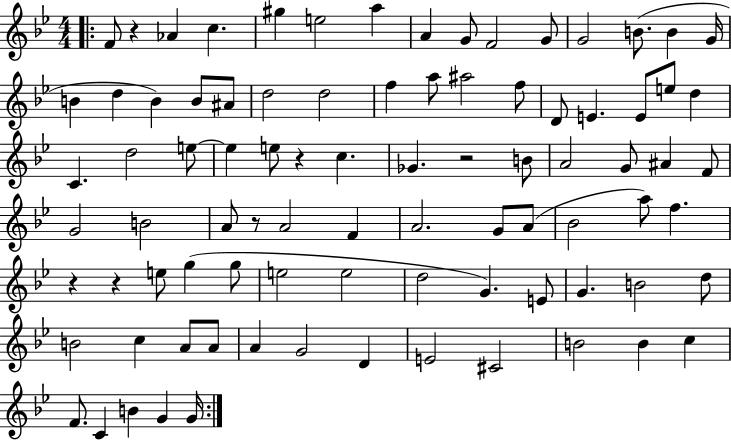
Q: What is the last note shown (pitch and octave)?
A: G4